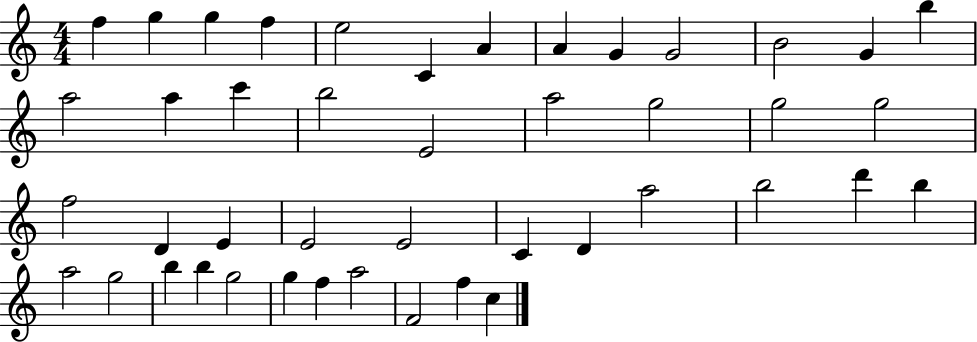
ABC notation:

X:1
T:
M:4/4
L:1/8
K:C
f2 g2 g2 f2 | e4 C2 A2 | A2 G2 G4 | B4 G2 b2 |
a4 a2 c'2 | b4 E4 | a4 g4 | g4 g4 |
f4 D2 E2 | E4 E4 | C2 D2 a4 | b4 d'2 b2 |
a4 g4 | b2 b2 g4 | g2 f2 a4 | F4 f2 c2 |]